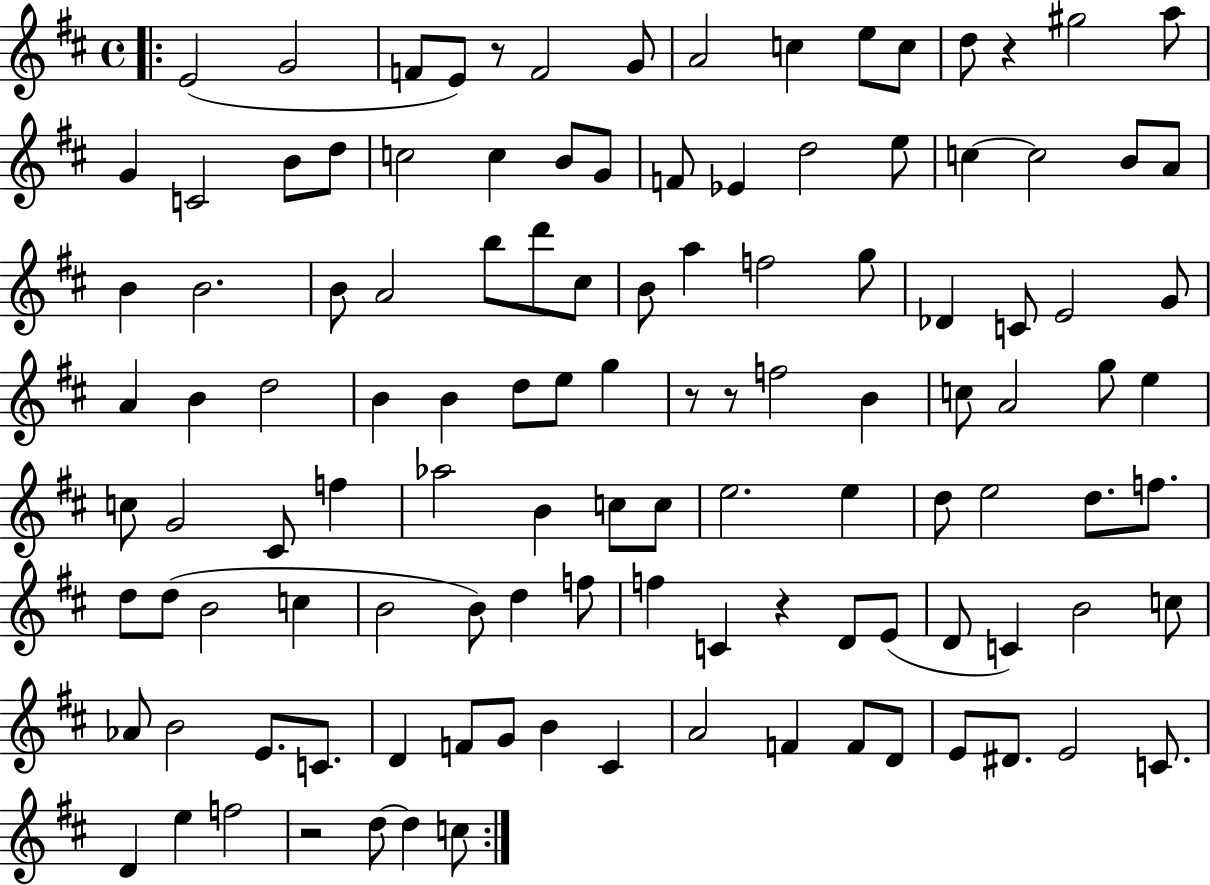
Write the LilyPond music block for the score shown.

{
  \clef treble
  \time 4/4
  \defaultTimeSignature
  \key d \major
  \repeat volta 2 { \bar ".|:" e'2( g'2 | f'8 e'8) r8 f'2 g'8 | a'2 c''4 e''8 c''8 | d''8 r4 gis''2 a''8 | \break g'4 c'2 b'8 d''8 | c''2 c''4 b'8 g'8 | f'8 ees'4 d''2 e''8 | c''4~ c''2 b'8 a'8 | \break b'4 b'2. | b'8 a'2 b''8 d'''8 cis''8 | b'8 a''4 f''2 g''8 | des'4 c'8 e'2 g'8 | \break a'4 b'4 d''2 | b'4 b'4 d''8 e''8 g''4 | r8 r8 f''2 b'4 | c''8 a'2 g''8 e''4 | \break c''8 g'2 cis'8 f''4 | aes''2 b'4 c''8 c''8 | e''2. e''4 | d''8 e''2 d''8. f''8. | \break d''8 d''8( b'2 c''4 | b'2 b'8) d''4 f''8 | f''4 c'4 r4 d'8 e'8( | d'8 c'4) b'2 c''8 | \break aes'8 b'2 e'8. c'8. | d'4 f'8 g'8 b'4 cis'4 | a'2 f'4 f'8 d'8 | e'8 dis'8. e'2 c'8. | \break d'4 e''4 f''2 | r2 d''8~ d''4 c''8 | }
}